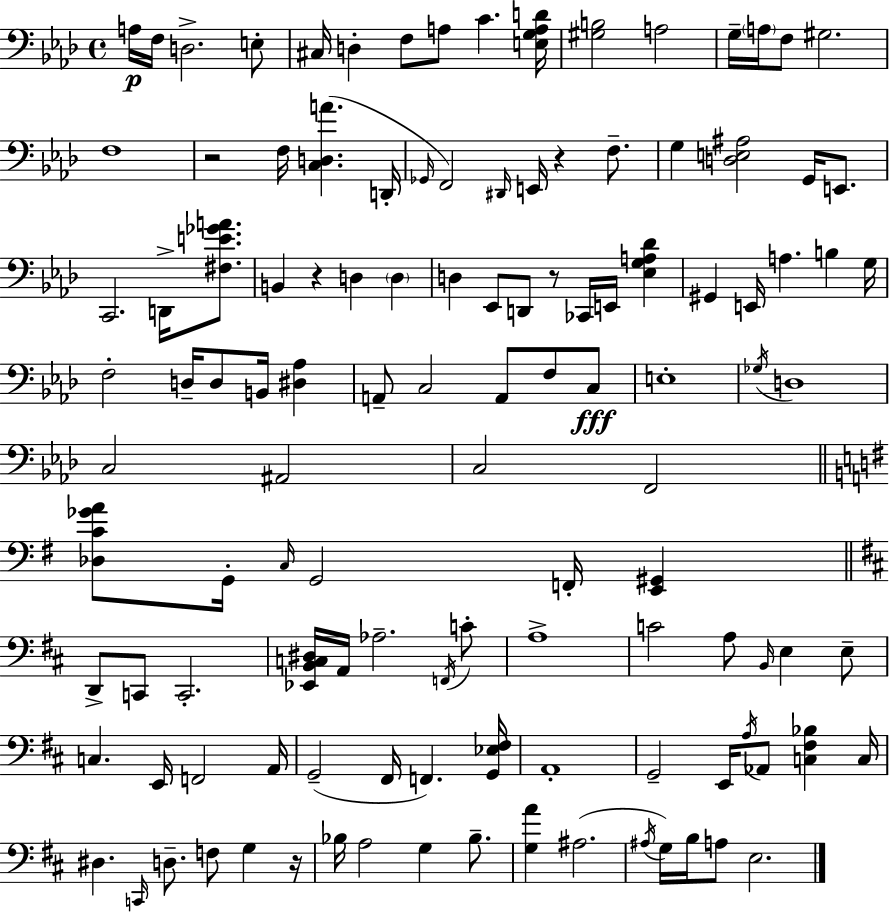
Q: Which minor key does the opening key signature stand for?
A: F minor